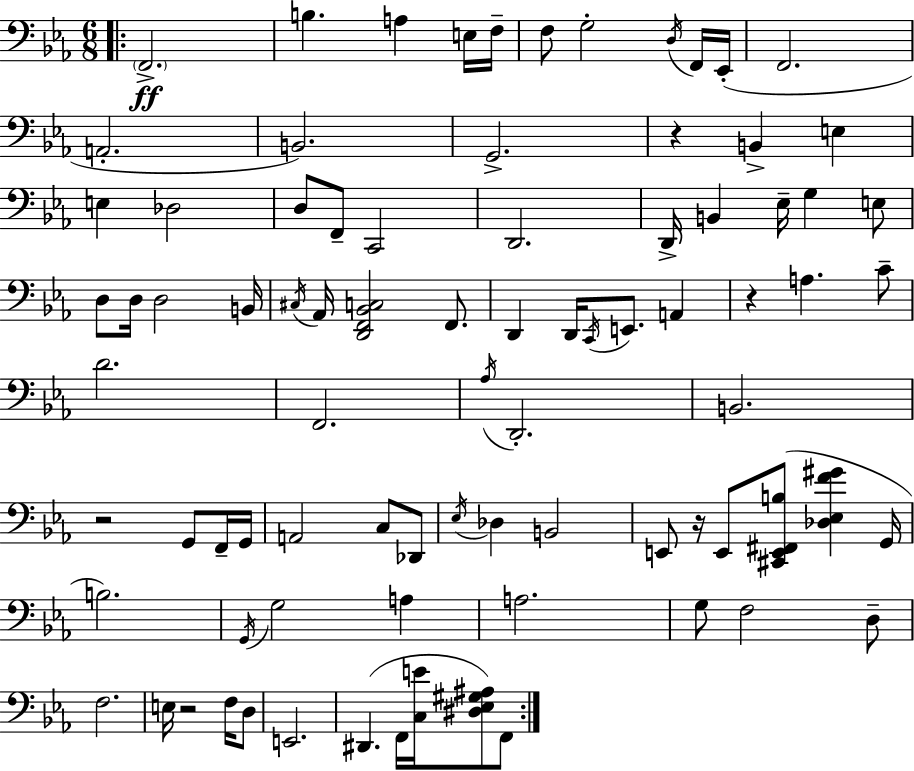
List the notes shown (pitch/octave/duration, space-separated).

F2/h. B3/q. A3/q E3/s F3/s F3/e G3/h {D3/s} F2/s Eb2/s F2/h. A2/h. B2/h. G2/h. R/q B2/q E3/q E3/q Db3/h D3/e F2/e C2/h D2/h. D2/s B2/q Eb3/s G3/q E3/e D3/e D3/s D3/h B2/s {C#3/s} Ab2/s [D2,F2,Bb2,C3]/h F2/e. D2/q D2/s {C2/s} E2/e. A2/q R/q A3/q. C4/e D4/h. F2/h. {Ab3/s} D2/h. B2/h. R/h G2/e F2/s G2/s A2/h C3/e Db2/e {Eb3/s} Db3/q B2/h E2/e R/s E2/e [C#2,E2,F#2,B3]/e [Db3,Eb3,F4,G#4]/q G2/s B3/h. {G2/s} G3/h A3/q A3/h. G3/e F3/h D3/e F3/h. E3/s R/h F3/s D3/e E2/h. D#2/q. F2/s [C3,E4]/s [D#3,Eb3,G#3,A#3]/e F2/e